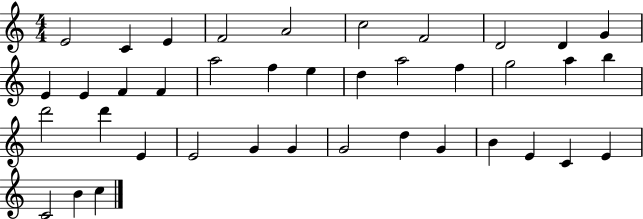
E4/h C4/q E4/q F4/h A4/h C5/h F4/h D4/h D4/q G4/q E4/q E4/q F4/q F4/q A5/h F5/q E5/q D5/q A5/h F5/q G5/h A5/q B5/q D6/h D6/q E4/q E4/h G4/q G4/q G4/h D5/q G4/q B4/q E4/q C4/q E4/q C4/h B4/q C5/q